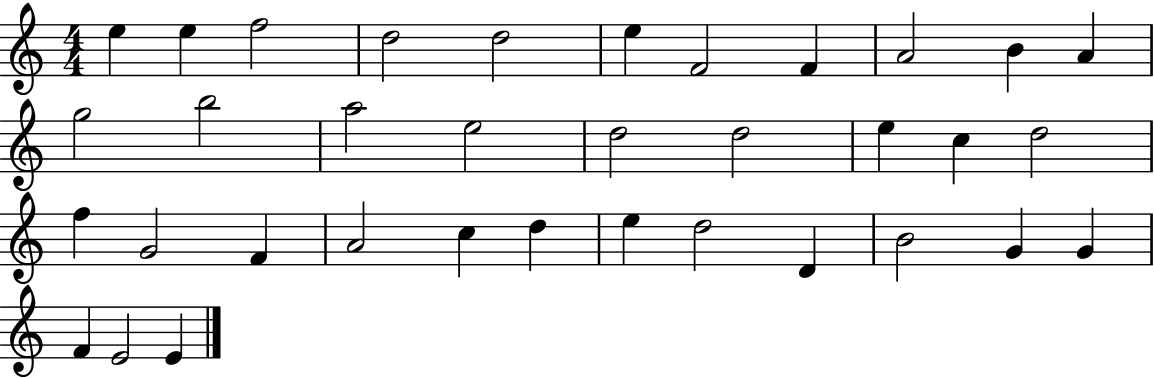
{
  \clef treble
  \numericTimeSignature
  \time 4/4
  \key c \major
  e''4 e''4 f''2 | d''2 d''2 | e''4 f'2 f'4 | a'2 b'4 a'4 | \break g''2 b''2 | a''2 e''2 | d''2 d''2 | e''4 c''4 d''2 | \break f''4 g'2 f'4 | a'2 c''4 d''4 | e''4 d''2 d'4 | b'2 g'4 g'4 | \break f'4 e'2 e'4 | \bar "|."
}